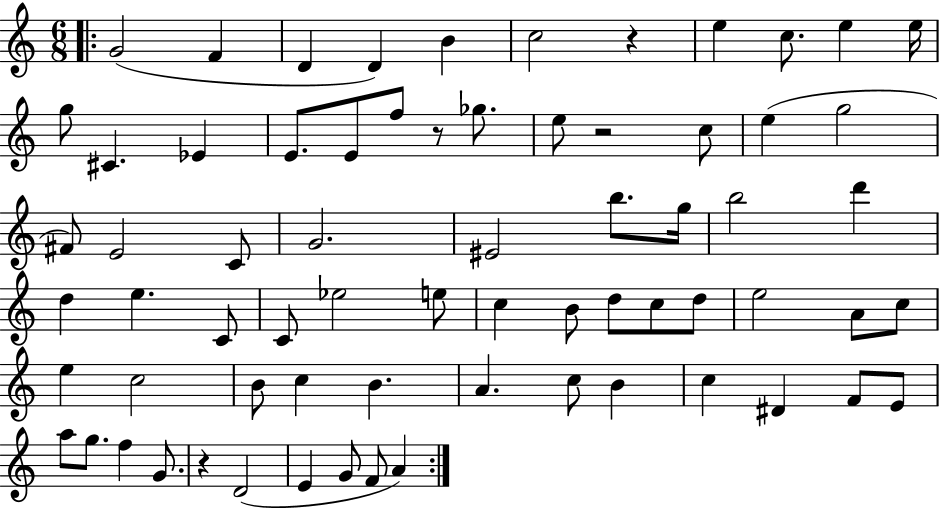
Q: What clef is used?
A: treble